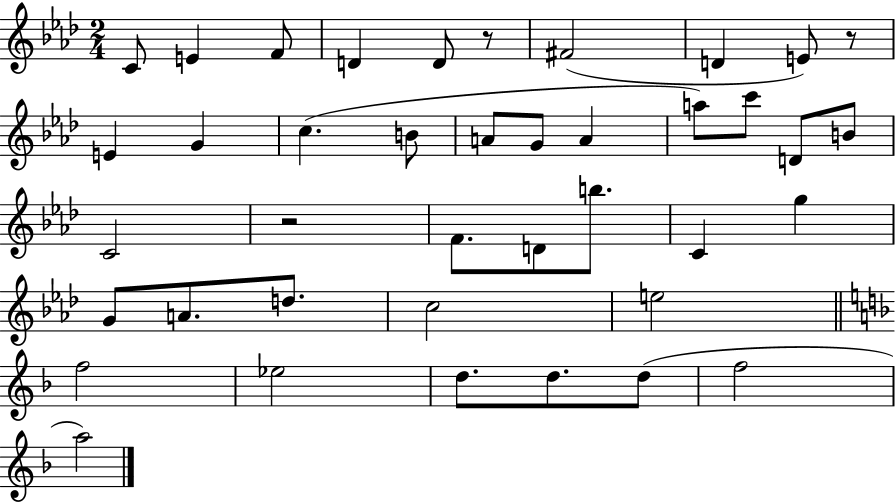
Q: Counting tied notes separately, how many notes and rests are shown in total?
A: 40